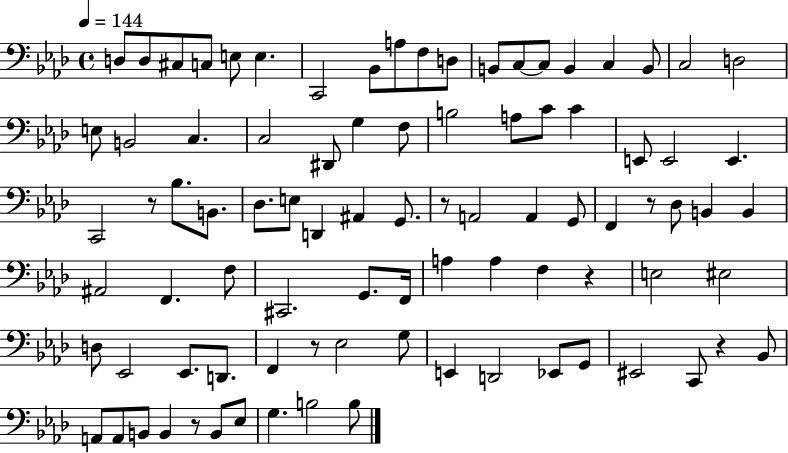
{
  \clef bass
  \time 4/4
  \defaultTimeSignature
  \key aes \major
  \tempo 4 = 144
  d8 d8 cis8 c8 e8 e4. | c,2 bes,8 a8 f8 d8 | b,8 c8~ c8 b,4 c4 b,8 | c2 d2 | \break e8 b,2 c4. | c2 dis,8 g4 f8 | b2 a8 c'8 c'4 | e,8 e,2 e,4. | \break c,2 r8 bes8. b,8. | des8. e8 d,4 ais,4 g,8. | r8 a,2 a,4 g,8 | f,4 r8 des8 b,4 b,4 | \break ais,2 f,4. f8 | cis,2. g,8. f,16 | a4 a4 f4 r4 | e2 eis2 | \break d8 ees,2 ees,8. d,8. | f,4 r8 ees2 g8 | e,4 d,2 ees,8 g,8 | eis,2 c,8 r4 bes,8 | \break a,8 a,8 b,8 b,4 r8 b,8 ees8 | g4. b2 b8 | \bar "|."
}